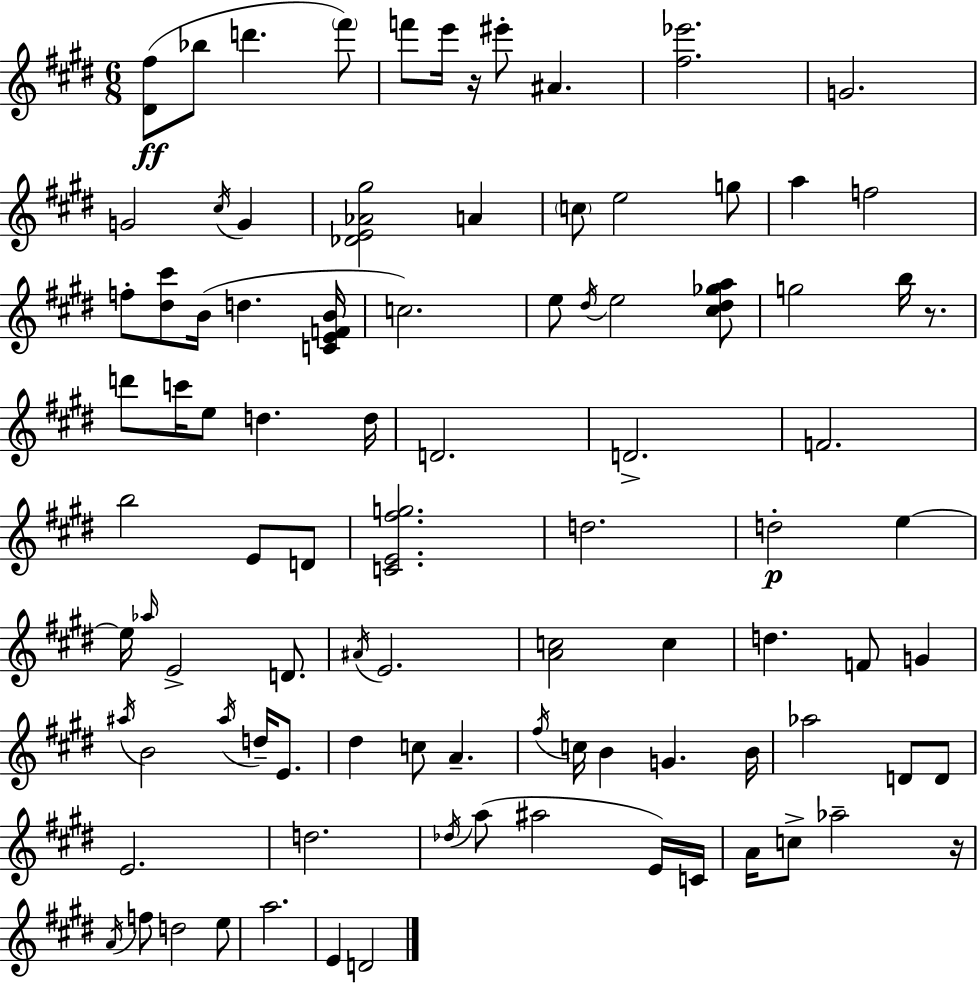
{
  \clef treble
  \numericTimeSignature
  \time 6/8
  \key e \major
  <dis' fis''>8(\ff bes''8 d'''4. \parenthesize fis'''8) | f'''8 e'''16 r16 eis'''8-. ais'4. | <fis'' ees'''>2. | g'2. | \break g'2 \acciaccatura { cis''16 } g'4 | <des' e' aes' gis''>2 a'4 | \parenthesize c''8 e''2 g''8 | a''4 f''2 | \break f''8-. <dis'' cis'''>8 b'16( d''4. <c' e' f' b'>16 | c''2.) | e''8 \acciaccatura { dis''16 } e''2 <cis'' dis'' ges'' a''>8 | g''2 b''16 r8. | \break d'''8 c'''16 e''8 d''4. d''16 | d'2. | d'2.-> | f'2. | \break b''2 e'8 d'8 | <c' e' fis'' g''>2. | d''2. | d''2-.\p e''4~ | \break e''16 \grace { aes''16 } e'2-> d'8. | \acciaccatura { ais'16 } e'2. | <a' c''>2 c''4 | d''4. f'8 g'4 | \break \acciaccatura { ais''16 } b'2 \acciaccatura { ais''16 } d''16-- e'8. | dis''4 c''8 a'4.-- | \acciaccatura { fis''16 } c''16 b'4 g'4. b'16 | aes''2 d'8 d'8 | \break e'2. | d''2. | \acciaccatura { des''16 }( a''8 ais''2 e'16) c'16 | a'16 c''8-> aes''2-- r16 | \break \acciaccatura { a'16 } f''8 d''2 e''8 | a''2. | e'4 d'2 | \bar "|."
}